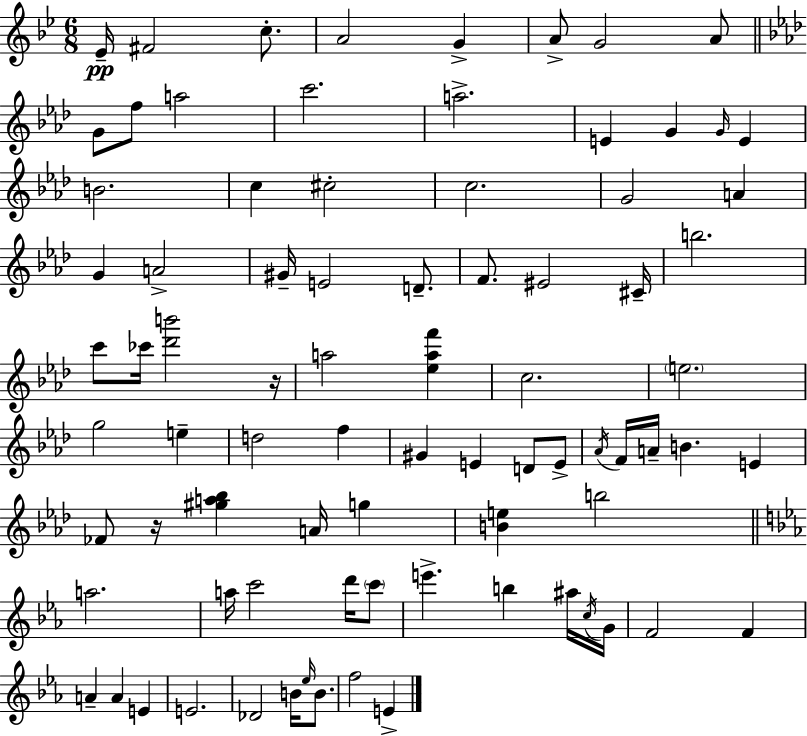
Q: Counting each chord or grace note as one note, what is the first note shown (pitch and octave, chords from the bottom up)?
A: Eb4